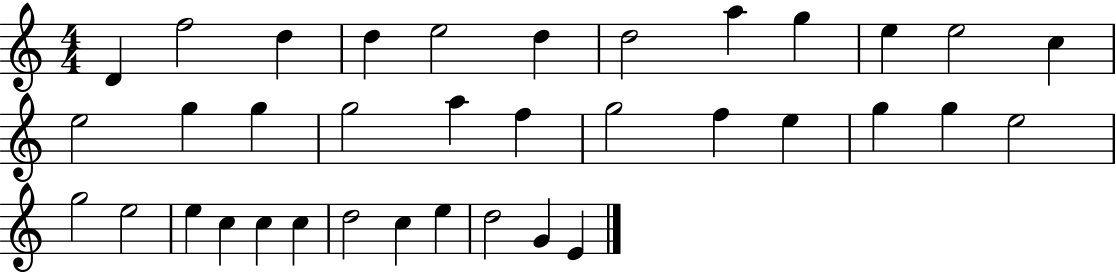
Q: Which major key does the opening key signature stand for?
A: C major